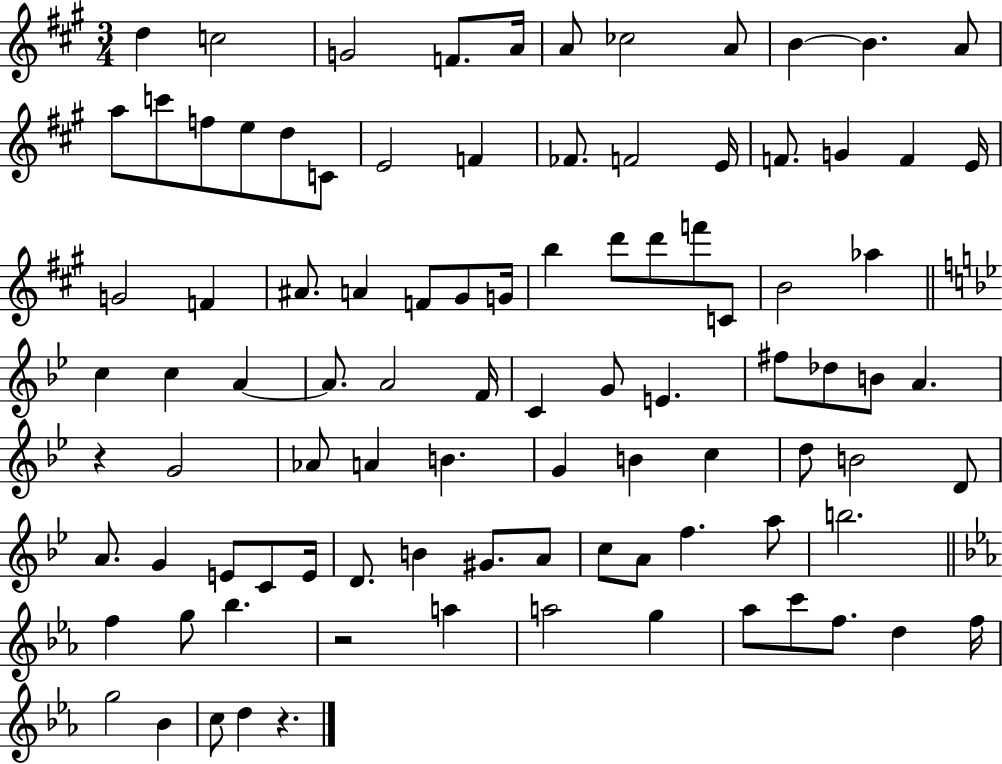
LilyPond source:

{
  \clef treble
  \numericTimeSignature
  \time 3/4
  \key a \major
  d''4 c''2 | g'2 f'8. a'16 | a'8 ces''2 a'8 | b'4~ b'4. a'8 | \break a''8 c'''8 f''8 e''8 d''8 c'8 | e'2 f'4 | fes'8. f'2 e'16 | f'8. g'4 f'4 e'16 | \break g'2 f'4 | ais'8. a'4 f'8 gis'8 g'16 | b''4 d'''8 d'''8 f'''8 c'8 | b'2 aes''4 | \break \bar "||" \break \key bes \major c''4 c''4 a'4~ | a'8. a'2 f'16 | c'4 g'8 e'4. | fis''8 des''8 b'8 a'4. | \break r4 g'2 | aes'8 a'4 b'4. | g'4 b'4 c''4 | d''8 b'2 d'8 | \break a'8. g'4 e'8 c'8 e'16 | d'8. b'4 gis'8. a'8 | c''8 a'8 f''4. a''8 | b''2. | \break \bar "||" \break \key ees \major f''4 g''8 bes''4. | r2 a''4 | a''2 g''4 | aes''8 c'''8 f''8. d''4 f''16 | \break g''2 bes'4 | c''8 d''4 r4. | \bar "|."
}